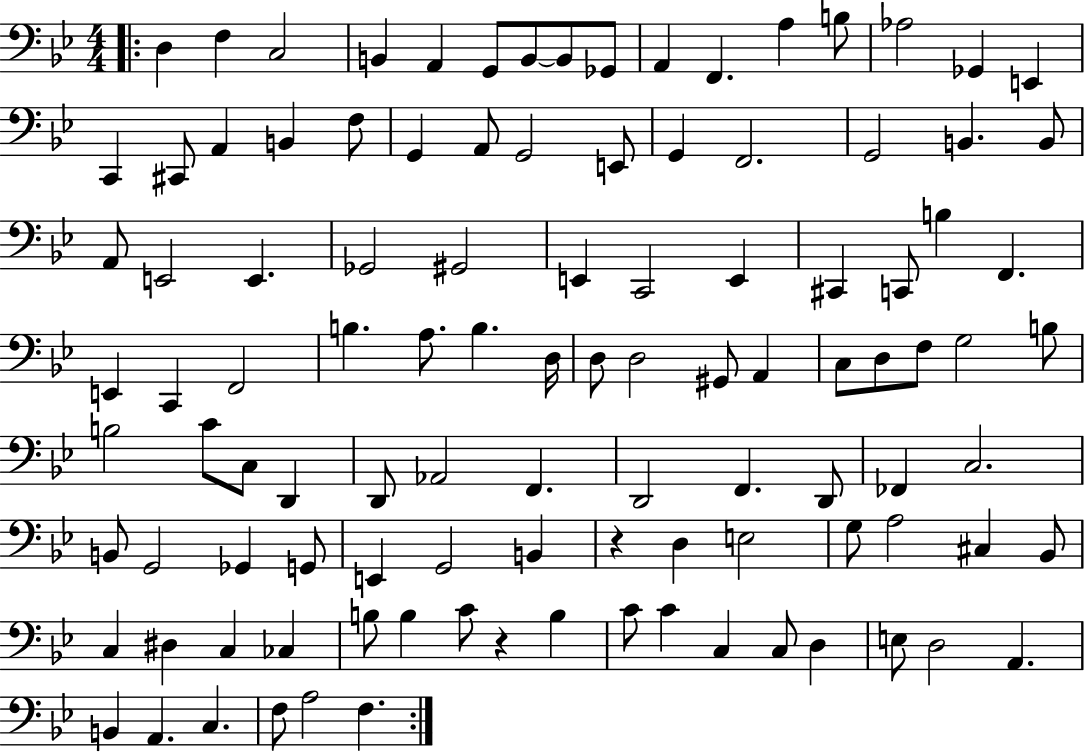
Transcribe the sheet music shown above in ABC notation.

X:1
T:
M:4/4
L:1/8
K:Bb clef=bass
|: D,2 F,2 C,4 | =B,,2 A,,2 G,, =B,,- =B,, _G,, | A,,2 F,,3 A,2 =B, | _A,4 _G,,2 =E,,2 |
C,,2 ^C,, A,,2 =B,,2 F, | G,,2 A,, G,,4 =E,, | G,,2 F,,6 | G,,4 =B,,3 =B,, |
A,, =E,,4 =E,,3 | _G,,4 ^G,,4 | =E,,2 C,,4 =E,,2 | ^C,,2 =C,, =B,2 F,,3 |
=E,,2 C,,2 F,,4 | =B,3 A,3/2 =B,3 D,/2 | D, D,4 ^G,, A,,2 | C, D, F, G,4 =B, |
=B,4 C C, D,,2 | D,, _A,,4 F,,3 | D,,4 F,,3 D,, | _F,,2 C,6 |
=B,, G,,4 _G,,2 =G,, | =E,,2 G,,4 =B,,2 | z2 D,2 =E,4 | G, A,4 ^C,2 B,, |
C,2 ^D,2 C,2 _C,2 | =B, =B,2 C z2 =B,2 | C C2 C,2 C, D,2 | =E, D,4 A,,3 |
=B,,2 A,,3 C,3 | F, A,4 F,3 :|